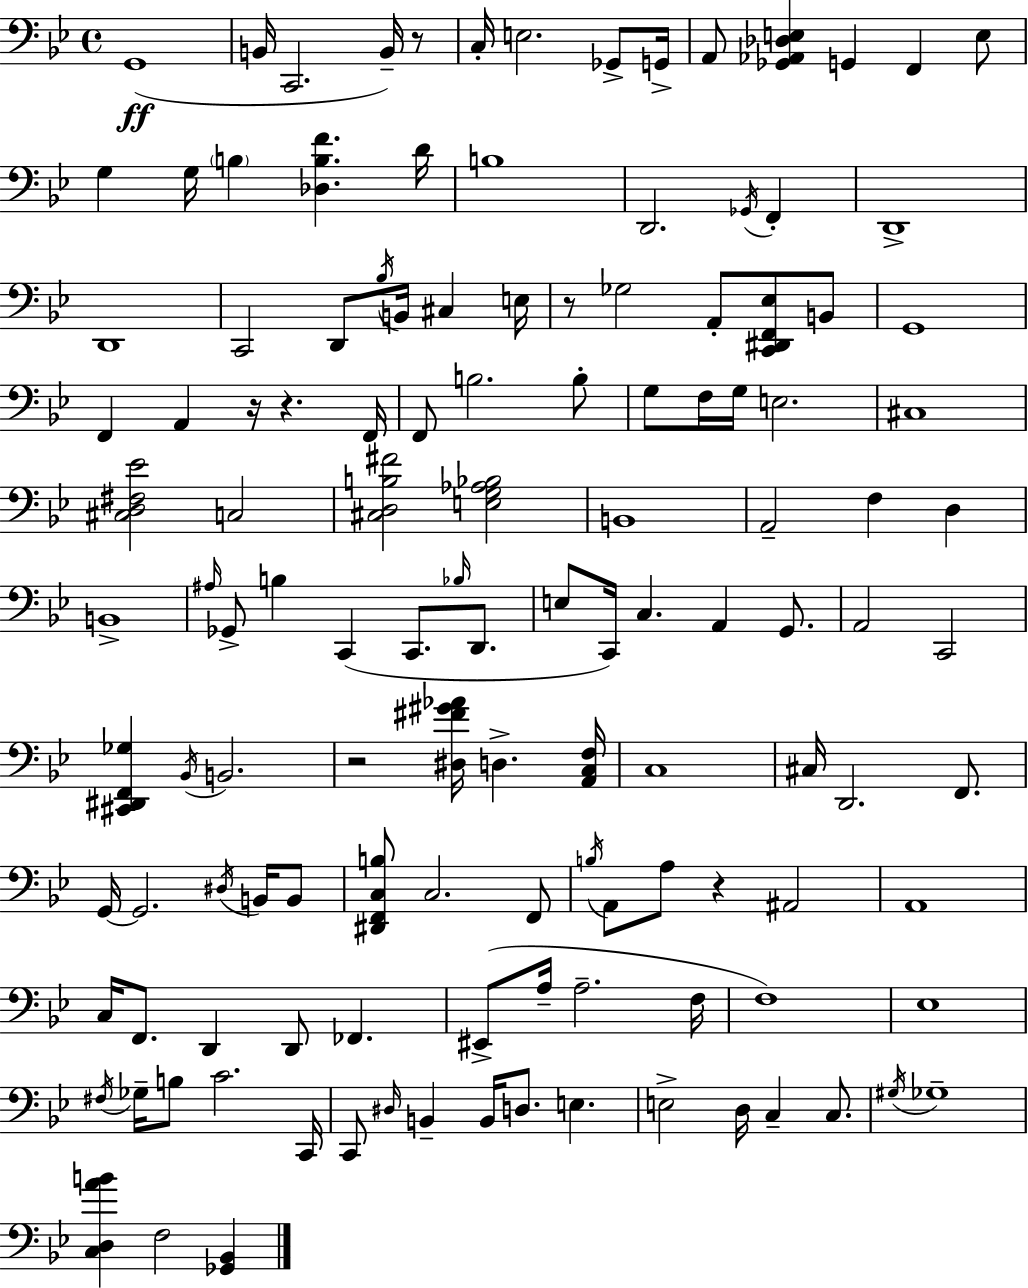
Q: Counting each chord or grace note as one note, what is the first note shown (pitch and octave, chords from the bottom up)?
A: G2